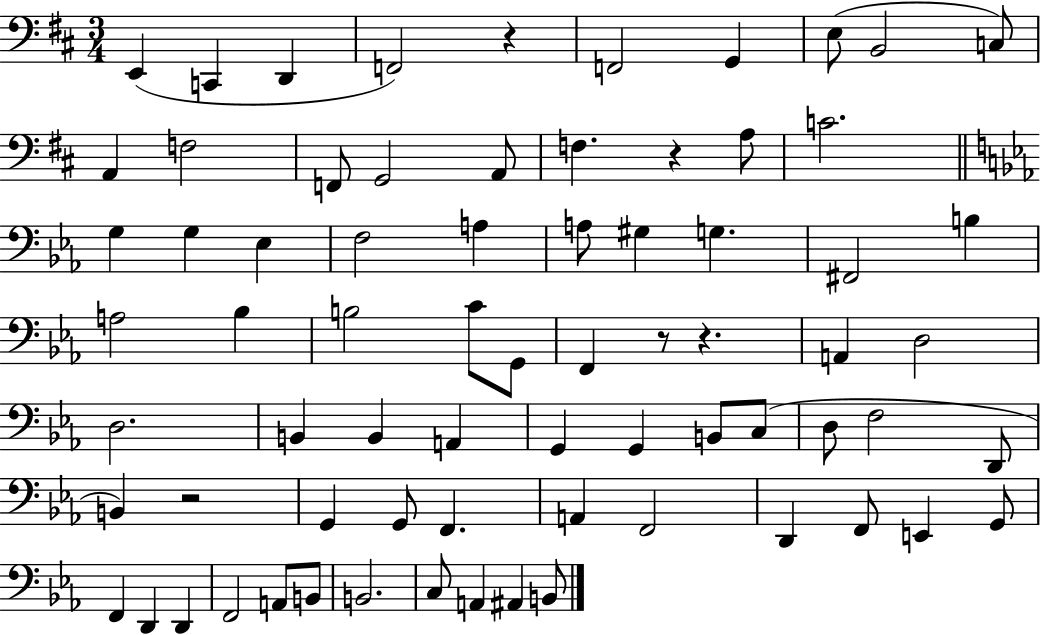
E2/q C2/q D2/q F2/h R/q F2/h G2/q E3/e B2/h C3/e A2/q F3/h F2/e G2/h A2/e F3/q. R/q A3/e C4/h. G3/q G3/q Eb3/q F3/h A3/q A3/e G#3/q G3/q. F#2/h B3/q A3/h Bb3/q B3/h C4/e G2/e F2/q R/e R/q. A2/q D3/h D3/h. B2/q B2/q A2/q G2/q G2/q B2/e C3/e D3/e F3/h D2/e B2/q R/h G2/q G2/e F2/q. A2/q F2/h D2/q F2/e E2/q G2/e F2/q D2/q D2/q F2/h A2/e B2/e B2/h. C3/e A2/q A#2/q B2/e